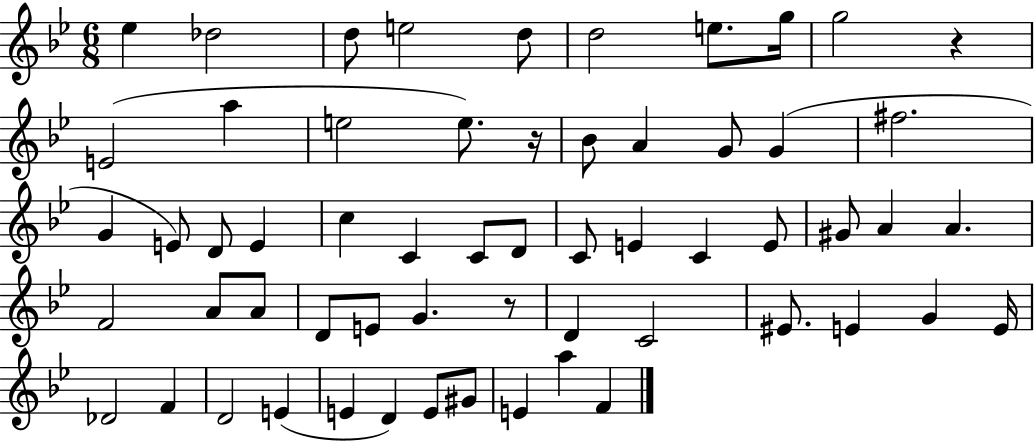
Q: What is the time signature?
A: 6/8